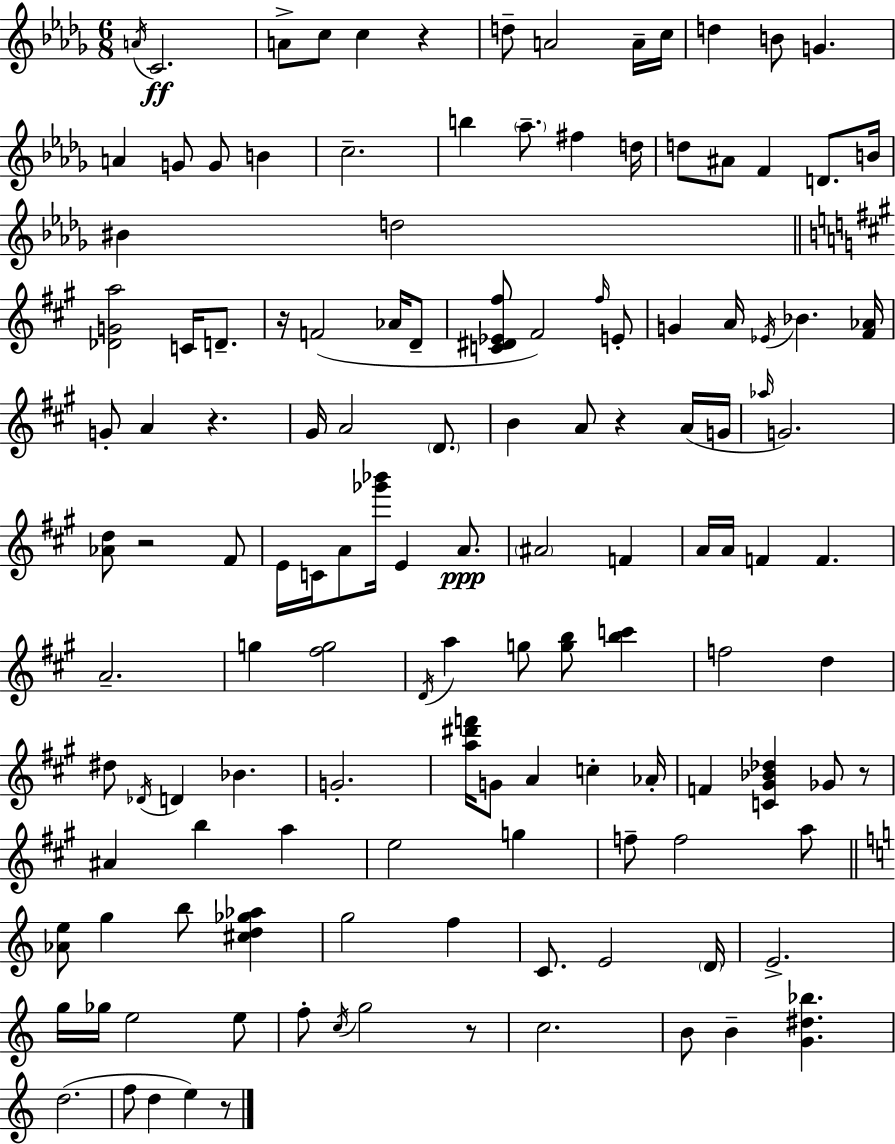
{
  \clef treble
  \numericTimeSignature
  \time 6/8
  \key bes \minor
  \acciaccatura { a'16 }\ff c'2. | a'8-> c''8 c''4 r4 | d''8-- a'2 a'16-- c''16 | d''4 b'8 g'4. | \break a'4 g'8 g'8 b'4 | c''2.-- | b''4 \parenthesize aes''8.-- fis''4 d''16 | d''8 ais'8 f'4 d'8. b'16 | \break bis'4 d''2 | \bar "||" \break \key a \major <des' g' a''>2 c'16 d'8.-- | r16 f'2( aes'16 d'8-- | <c' dis' ees' fis''>8 fis'2) \grace { fis''16 } e'8-. | g'4 a'16 \acciaccatura { ees'16 } bes'4. <fis' aes'>16 | \break g'8-. a'4 r4. | gis'16 a'2 \parenthesize d'8. | b'4 a'8 r4 a'16( g'16 | \grace { aes''16 }) g'2. | \break <aes' d''>8 r2 fis'8 | e'16 c'16 a'8 <ges''' bes'''>16 e'4 a'8.\ppp | \parenthesize ais'2 f'4 | a'16 a'16 f'4 f'4. | \break a'2.-- | g''4 <fis'' g''>2 | \acciaccatura { d'16 } a''4 g''8 <g'' b''>8 <b'' c'''>4 | f''2 d''4 | \break dis''8 \acciaccatura { des'16 } d'4 bes'4. | g'2.-. | <a'' dis''' f'''>16 g'8 a'4 c''4-. aes'16-. | f'4 <c' gis' bes' des''>4 ges'8 r8 | \break ais'4 b''4 a''4 | e''2 g''4 | f''8-- f''2 a''8 | \bar "||" \break \key c \major <aes' e''>8 g''4 b''8 <cis'' d'' ges'' aes''>4 | g''2 f''4 | c'8. e'2 \parenthesize d'16 | e'2.-> | \break g''16 ges''16 e''2 e''8 | f''8-. \acciaccatura { c''16 } g''2 r8 | c''2. | b'8 b'4-- <g' dis'' bes''>4. | \break d''2.( | f''8 d''4 e''4) r8 | \bar "|."
}